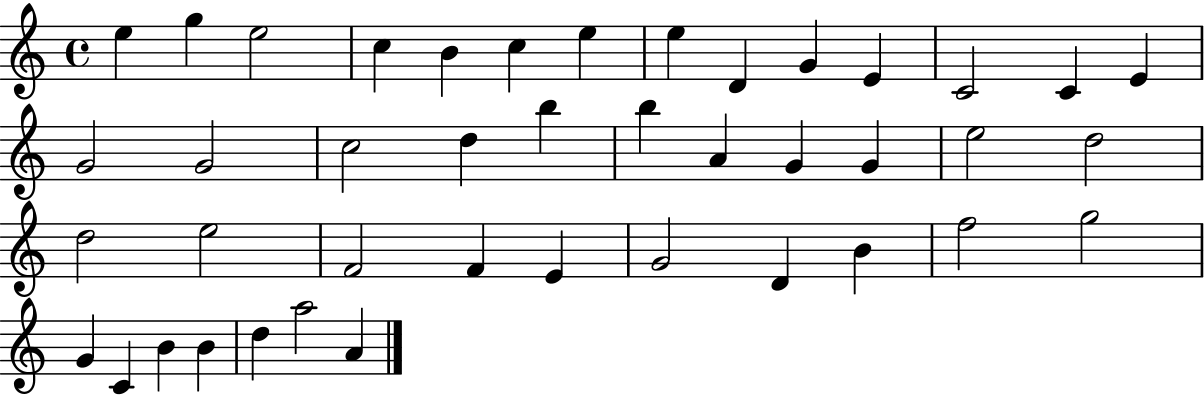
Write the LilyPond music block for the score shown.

{
  \clef treble
  \time 4/4
  \defaultTimeSignature
  \key c \major
  e''4 g''4 e''2 | c''4 b'4 c''4 e''4 | e''4 d'4 g'4 e'4 | c'2 c'4 e'4 | \break g'2 g'2 | c''2 d''4 b''4 | b''4 a'4 g'4 g'4 | e''2 d''2 | \break d''2 e''2 | f'2 f'4 e'4 | g'2 d'4 b'4 | f''2 g''2 | \break g'4 c'4 b'4 b'4 | d''4 a''2 a'4 | \bar "|."
}